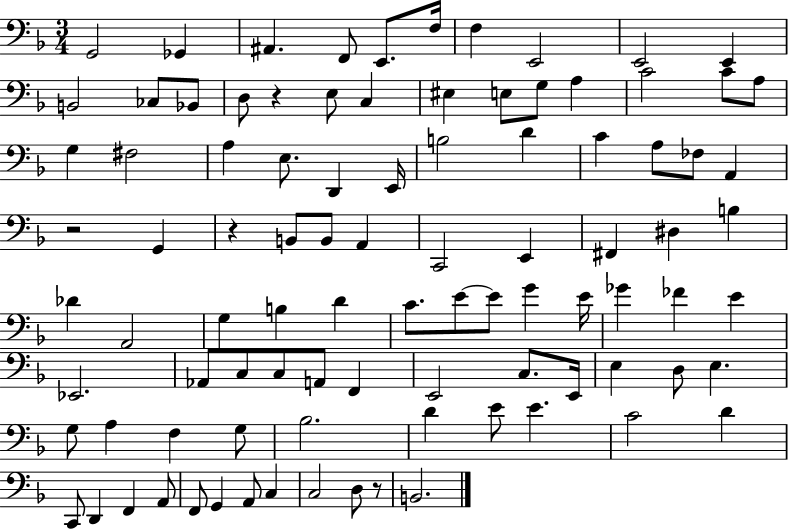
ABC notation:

X:1
T:
M:3/4
L:1/8
K:F clef=bass
G,,4 _G,,2 | ^A,,3 F,, E,,3/2 F,/2 | F,2 E,,4 | E,,4 E,,2 |
=B,,4 _C, _B,, | D, z2 E, C,2 | ^E,2 =E, G, A,2 | C4 C A, |
G,2 ^F,4 | A,2 E,3/2 D,,2 E,,/2 | =B,4 D2 | C2 A, _F, A,,2 |
z4 G,,2 | z2 =B,, =B,, A,,2 | C,,4 E,,2 | ^F,,2 ^D,2 =B,2 |
_D2 A,,4 | G,2 =B,2 D2 | C3/2 E- E G2 E/2 | _G2 _F2 E2 |
_E,,6 | _A,, C, C, =A,, F,,2 | E,,4 C,3/2 E,,/2 | E,2 D, E,3 |
G, A,2 F,2 G, | B,6 | D2 E E3 | C4 D2 |
C,, D,,2 F,,2 A,, | F,, G,,2 A,, C,2 | C,4 D, z | =B,,6 |]